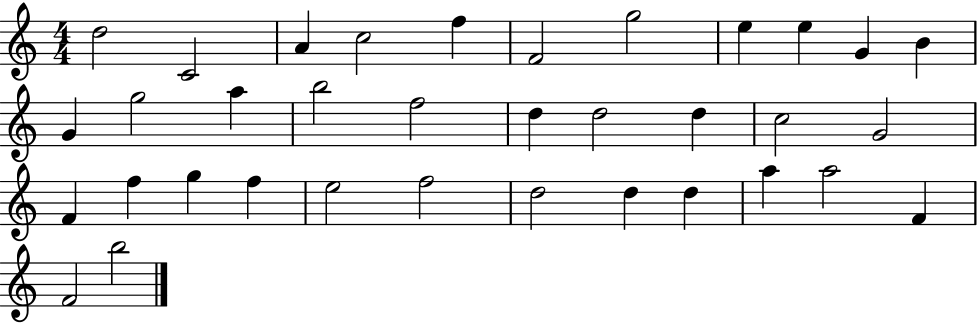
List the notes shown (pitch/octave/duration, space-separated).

D5/h C4/h A4/q C5/h F5/q F4/h G5/h E5/q E5/q G4/q B4/q G4/q G5/h A5/q B5/h F5/h D5/q D5/h D5/q C5/h G4/h F4/q F5/q G5/q F5/q E5/h F5/h D5/h D5/q D5/q A5/q A5/h F4/q F4/h B5/h